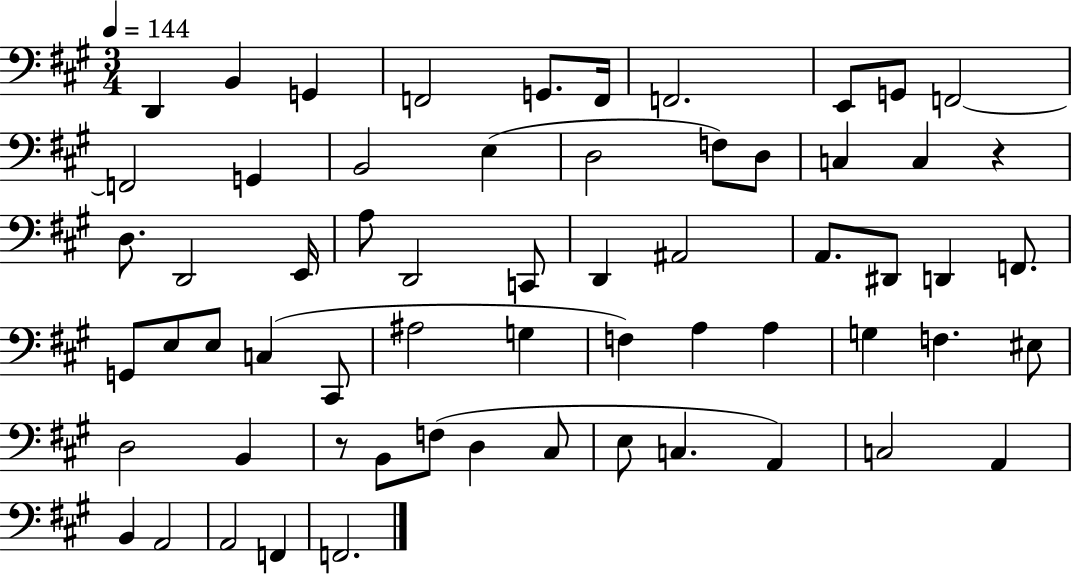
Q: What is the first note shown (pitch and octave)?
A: D2